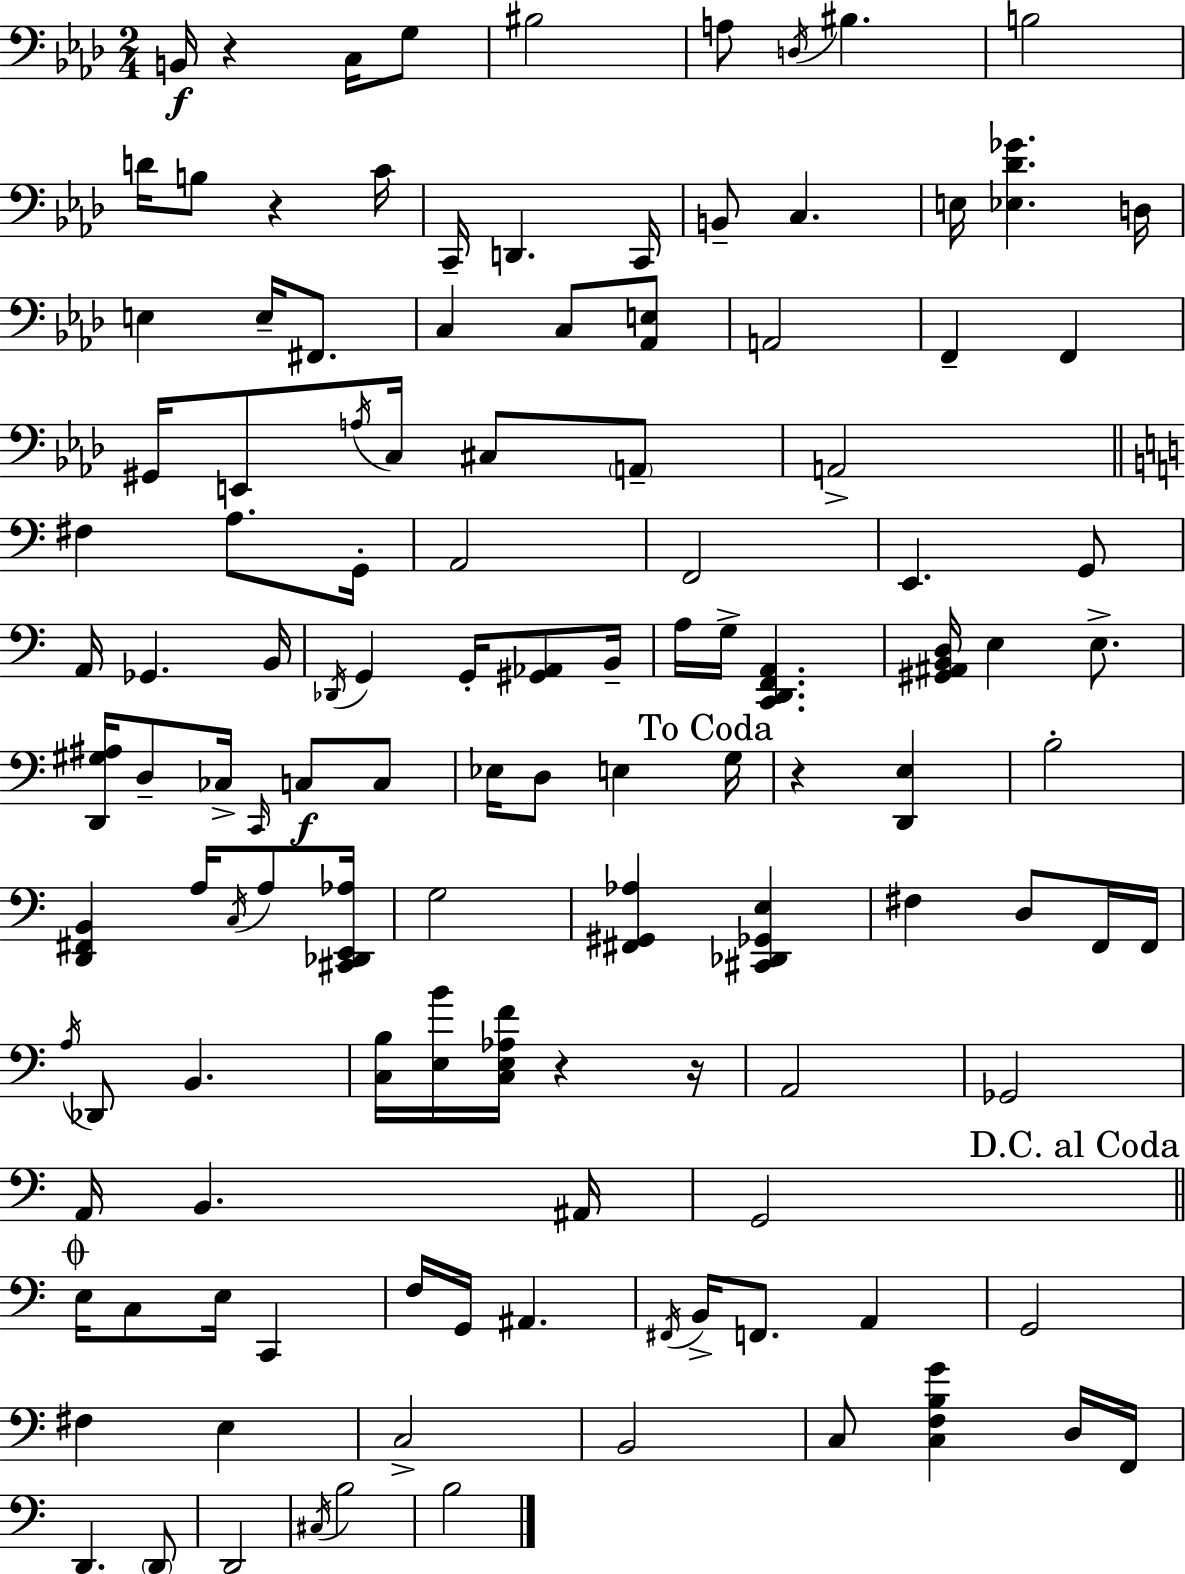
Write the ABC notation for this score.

X:1
T:
M:2/4
L:1/8
K:Fm clef=bass
!f!=B,,/2 z2 C,/2 G, | ^B,4 | =A, {/=D,/2} ^B,3 | =B,4 |
=D/2 =B, z2 C/2 | !tenuto!C,,/2 =D,,3 C,,/2 | !tenuto!=B,, C,3 | =E,/2 [_E,D_G]3 =D,/2 |
=E,2 !tenuto!=E,/2 ^F,,3/2 | C,2 C, [A,,=E,] | =A,,4 | !tenuto!F,,2 F,,2 |
^G,,/2 =E,, {/=A,/2} C,/2 ^C, !tenuto!=A,, | !accent!=A,,4 ||
K:Am clef=bass
^F,2 A,3/2 .G,,/2 | A,,4 | F,,4 | E,,3 G,, |
A,,/2 _G,,3 B,,/2 | {/_D,,/2} G,,2 .G,,/2 [^G,,_A,,] !tenuto!B,,/2 | A,/2 !accent!G,/2 [C,,D,,F,,A,,]3 | [^G,,^A,,B,,D,]/2 E,2 !accent!E,3/2 |
[D,,^G,^A,]/2 !tenuto!D, !accent!_C,/2 {=C,,/2} !f!=C, =C, | _E,/2 D, =E,2 G,/2 "^To Coda"| z2 [D,,E,]2 | .B,4 |
[D,,^F,,B,,]2 A,/2 {/C,/2} A, [^C,,_D,,E,,_A,]/2 | G,4 | [^F,,^G,,_A,]2 [^C,,_D,,_G,,E,]2 | ^F,2 D, =F,,/2 =F,,/2 |
{/A,/2} _D,, B,,3 | [C,B,]/2 [E,B]/2 [C,E,_A,F]/2 z2 z/2 | A,,4 | _G,,4 |
A,,/2 B,,3 ^A,,/2 | G,,4 "^D.C. al Coda"||
K:C clef=bass
!coda!E,/2 C, E,/2 C,,2 | F,/2 G,,/2 ^A,,3 | {/^F,,/2} !accent!B,,/2 =F,,3/2 A,,2 | G,,4 |
^F,2 E,2 | !accent!C,4 | B,,4 | C, [C,F,B,G]2 D,/2 F,,/2 |
D,,3 D,, | D,,4 | {/^C,/2} B,4 | B,4 |]